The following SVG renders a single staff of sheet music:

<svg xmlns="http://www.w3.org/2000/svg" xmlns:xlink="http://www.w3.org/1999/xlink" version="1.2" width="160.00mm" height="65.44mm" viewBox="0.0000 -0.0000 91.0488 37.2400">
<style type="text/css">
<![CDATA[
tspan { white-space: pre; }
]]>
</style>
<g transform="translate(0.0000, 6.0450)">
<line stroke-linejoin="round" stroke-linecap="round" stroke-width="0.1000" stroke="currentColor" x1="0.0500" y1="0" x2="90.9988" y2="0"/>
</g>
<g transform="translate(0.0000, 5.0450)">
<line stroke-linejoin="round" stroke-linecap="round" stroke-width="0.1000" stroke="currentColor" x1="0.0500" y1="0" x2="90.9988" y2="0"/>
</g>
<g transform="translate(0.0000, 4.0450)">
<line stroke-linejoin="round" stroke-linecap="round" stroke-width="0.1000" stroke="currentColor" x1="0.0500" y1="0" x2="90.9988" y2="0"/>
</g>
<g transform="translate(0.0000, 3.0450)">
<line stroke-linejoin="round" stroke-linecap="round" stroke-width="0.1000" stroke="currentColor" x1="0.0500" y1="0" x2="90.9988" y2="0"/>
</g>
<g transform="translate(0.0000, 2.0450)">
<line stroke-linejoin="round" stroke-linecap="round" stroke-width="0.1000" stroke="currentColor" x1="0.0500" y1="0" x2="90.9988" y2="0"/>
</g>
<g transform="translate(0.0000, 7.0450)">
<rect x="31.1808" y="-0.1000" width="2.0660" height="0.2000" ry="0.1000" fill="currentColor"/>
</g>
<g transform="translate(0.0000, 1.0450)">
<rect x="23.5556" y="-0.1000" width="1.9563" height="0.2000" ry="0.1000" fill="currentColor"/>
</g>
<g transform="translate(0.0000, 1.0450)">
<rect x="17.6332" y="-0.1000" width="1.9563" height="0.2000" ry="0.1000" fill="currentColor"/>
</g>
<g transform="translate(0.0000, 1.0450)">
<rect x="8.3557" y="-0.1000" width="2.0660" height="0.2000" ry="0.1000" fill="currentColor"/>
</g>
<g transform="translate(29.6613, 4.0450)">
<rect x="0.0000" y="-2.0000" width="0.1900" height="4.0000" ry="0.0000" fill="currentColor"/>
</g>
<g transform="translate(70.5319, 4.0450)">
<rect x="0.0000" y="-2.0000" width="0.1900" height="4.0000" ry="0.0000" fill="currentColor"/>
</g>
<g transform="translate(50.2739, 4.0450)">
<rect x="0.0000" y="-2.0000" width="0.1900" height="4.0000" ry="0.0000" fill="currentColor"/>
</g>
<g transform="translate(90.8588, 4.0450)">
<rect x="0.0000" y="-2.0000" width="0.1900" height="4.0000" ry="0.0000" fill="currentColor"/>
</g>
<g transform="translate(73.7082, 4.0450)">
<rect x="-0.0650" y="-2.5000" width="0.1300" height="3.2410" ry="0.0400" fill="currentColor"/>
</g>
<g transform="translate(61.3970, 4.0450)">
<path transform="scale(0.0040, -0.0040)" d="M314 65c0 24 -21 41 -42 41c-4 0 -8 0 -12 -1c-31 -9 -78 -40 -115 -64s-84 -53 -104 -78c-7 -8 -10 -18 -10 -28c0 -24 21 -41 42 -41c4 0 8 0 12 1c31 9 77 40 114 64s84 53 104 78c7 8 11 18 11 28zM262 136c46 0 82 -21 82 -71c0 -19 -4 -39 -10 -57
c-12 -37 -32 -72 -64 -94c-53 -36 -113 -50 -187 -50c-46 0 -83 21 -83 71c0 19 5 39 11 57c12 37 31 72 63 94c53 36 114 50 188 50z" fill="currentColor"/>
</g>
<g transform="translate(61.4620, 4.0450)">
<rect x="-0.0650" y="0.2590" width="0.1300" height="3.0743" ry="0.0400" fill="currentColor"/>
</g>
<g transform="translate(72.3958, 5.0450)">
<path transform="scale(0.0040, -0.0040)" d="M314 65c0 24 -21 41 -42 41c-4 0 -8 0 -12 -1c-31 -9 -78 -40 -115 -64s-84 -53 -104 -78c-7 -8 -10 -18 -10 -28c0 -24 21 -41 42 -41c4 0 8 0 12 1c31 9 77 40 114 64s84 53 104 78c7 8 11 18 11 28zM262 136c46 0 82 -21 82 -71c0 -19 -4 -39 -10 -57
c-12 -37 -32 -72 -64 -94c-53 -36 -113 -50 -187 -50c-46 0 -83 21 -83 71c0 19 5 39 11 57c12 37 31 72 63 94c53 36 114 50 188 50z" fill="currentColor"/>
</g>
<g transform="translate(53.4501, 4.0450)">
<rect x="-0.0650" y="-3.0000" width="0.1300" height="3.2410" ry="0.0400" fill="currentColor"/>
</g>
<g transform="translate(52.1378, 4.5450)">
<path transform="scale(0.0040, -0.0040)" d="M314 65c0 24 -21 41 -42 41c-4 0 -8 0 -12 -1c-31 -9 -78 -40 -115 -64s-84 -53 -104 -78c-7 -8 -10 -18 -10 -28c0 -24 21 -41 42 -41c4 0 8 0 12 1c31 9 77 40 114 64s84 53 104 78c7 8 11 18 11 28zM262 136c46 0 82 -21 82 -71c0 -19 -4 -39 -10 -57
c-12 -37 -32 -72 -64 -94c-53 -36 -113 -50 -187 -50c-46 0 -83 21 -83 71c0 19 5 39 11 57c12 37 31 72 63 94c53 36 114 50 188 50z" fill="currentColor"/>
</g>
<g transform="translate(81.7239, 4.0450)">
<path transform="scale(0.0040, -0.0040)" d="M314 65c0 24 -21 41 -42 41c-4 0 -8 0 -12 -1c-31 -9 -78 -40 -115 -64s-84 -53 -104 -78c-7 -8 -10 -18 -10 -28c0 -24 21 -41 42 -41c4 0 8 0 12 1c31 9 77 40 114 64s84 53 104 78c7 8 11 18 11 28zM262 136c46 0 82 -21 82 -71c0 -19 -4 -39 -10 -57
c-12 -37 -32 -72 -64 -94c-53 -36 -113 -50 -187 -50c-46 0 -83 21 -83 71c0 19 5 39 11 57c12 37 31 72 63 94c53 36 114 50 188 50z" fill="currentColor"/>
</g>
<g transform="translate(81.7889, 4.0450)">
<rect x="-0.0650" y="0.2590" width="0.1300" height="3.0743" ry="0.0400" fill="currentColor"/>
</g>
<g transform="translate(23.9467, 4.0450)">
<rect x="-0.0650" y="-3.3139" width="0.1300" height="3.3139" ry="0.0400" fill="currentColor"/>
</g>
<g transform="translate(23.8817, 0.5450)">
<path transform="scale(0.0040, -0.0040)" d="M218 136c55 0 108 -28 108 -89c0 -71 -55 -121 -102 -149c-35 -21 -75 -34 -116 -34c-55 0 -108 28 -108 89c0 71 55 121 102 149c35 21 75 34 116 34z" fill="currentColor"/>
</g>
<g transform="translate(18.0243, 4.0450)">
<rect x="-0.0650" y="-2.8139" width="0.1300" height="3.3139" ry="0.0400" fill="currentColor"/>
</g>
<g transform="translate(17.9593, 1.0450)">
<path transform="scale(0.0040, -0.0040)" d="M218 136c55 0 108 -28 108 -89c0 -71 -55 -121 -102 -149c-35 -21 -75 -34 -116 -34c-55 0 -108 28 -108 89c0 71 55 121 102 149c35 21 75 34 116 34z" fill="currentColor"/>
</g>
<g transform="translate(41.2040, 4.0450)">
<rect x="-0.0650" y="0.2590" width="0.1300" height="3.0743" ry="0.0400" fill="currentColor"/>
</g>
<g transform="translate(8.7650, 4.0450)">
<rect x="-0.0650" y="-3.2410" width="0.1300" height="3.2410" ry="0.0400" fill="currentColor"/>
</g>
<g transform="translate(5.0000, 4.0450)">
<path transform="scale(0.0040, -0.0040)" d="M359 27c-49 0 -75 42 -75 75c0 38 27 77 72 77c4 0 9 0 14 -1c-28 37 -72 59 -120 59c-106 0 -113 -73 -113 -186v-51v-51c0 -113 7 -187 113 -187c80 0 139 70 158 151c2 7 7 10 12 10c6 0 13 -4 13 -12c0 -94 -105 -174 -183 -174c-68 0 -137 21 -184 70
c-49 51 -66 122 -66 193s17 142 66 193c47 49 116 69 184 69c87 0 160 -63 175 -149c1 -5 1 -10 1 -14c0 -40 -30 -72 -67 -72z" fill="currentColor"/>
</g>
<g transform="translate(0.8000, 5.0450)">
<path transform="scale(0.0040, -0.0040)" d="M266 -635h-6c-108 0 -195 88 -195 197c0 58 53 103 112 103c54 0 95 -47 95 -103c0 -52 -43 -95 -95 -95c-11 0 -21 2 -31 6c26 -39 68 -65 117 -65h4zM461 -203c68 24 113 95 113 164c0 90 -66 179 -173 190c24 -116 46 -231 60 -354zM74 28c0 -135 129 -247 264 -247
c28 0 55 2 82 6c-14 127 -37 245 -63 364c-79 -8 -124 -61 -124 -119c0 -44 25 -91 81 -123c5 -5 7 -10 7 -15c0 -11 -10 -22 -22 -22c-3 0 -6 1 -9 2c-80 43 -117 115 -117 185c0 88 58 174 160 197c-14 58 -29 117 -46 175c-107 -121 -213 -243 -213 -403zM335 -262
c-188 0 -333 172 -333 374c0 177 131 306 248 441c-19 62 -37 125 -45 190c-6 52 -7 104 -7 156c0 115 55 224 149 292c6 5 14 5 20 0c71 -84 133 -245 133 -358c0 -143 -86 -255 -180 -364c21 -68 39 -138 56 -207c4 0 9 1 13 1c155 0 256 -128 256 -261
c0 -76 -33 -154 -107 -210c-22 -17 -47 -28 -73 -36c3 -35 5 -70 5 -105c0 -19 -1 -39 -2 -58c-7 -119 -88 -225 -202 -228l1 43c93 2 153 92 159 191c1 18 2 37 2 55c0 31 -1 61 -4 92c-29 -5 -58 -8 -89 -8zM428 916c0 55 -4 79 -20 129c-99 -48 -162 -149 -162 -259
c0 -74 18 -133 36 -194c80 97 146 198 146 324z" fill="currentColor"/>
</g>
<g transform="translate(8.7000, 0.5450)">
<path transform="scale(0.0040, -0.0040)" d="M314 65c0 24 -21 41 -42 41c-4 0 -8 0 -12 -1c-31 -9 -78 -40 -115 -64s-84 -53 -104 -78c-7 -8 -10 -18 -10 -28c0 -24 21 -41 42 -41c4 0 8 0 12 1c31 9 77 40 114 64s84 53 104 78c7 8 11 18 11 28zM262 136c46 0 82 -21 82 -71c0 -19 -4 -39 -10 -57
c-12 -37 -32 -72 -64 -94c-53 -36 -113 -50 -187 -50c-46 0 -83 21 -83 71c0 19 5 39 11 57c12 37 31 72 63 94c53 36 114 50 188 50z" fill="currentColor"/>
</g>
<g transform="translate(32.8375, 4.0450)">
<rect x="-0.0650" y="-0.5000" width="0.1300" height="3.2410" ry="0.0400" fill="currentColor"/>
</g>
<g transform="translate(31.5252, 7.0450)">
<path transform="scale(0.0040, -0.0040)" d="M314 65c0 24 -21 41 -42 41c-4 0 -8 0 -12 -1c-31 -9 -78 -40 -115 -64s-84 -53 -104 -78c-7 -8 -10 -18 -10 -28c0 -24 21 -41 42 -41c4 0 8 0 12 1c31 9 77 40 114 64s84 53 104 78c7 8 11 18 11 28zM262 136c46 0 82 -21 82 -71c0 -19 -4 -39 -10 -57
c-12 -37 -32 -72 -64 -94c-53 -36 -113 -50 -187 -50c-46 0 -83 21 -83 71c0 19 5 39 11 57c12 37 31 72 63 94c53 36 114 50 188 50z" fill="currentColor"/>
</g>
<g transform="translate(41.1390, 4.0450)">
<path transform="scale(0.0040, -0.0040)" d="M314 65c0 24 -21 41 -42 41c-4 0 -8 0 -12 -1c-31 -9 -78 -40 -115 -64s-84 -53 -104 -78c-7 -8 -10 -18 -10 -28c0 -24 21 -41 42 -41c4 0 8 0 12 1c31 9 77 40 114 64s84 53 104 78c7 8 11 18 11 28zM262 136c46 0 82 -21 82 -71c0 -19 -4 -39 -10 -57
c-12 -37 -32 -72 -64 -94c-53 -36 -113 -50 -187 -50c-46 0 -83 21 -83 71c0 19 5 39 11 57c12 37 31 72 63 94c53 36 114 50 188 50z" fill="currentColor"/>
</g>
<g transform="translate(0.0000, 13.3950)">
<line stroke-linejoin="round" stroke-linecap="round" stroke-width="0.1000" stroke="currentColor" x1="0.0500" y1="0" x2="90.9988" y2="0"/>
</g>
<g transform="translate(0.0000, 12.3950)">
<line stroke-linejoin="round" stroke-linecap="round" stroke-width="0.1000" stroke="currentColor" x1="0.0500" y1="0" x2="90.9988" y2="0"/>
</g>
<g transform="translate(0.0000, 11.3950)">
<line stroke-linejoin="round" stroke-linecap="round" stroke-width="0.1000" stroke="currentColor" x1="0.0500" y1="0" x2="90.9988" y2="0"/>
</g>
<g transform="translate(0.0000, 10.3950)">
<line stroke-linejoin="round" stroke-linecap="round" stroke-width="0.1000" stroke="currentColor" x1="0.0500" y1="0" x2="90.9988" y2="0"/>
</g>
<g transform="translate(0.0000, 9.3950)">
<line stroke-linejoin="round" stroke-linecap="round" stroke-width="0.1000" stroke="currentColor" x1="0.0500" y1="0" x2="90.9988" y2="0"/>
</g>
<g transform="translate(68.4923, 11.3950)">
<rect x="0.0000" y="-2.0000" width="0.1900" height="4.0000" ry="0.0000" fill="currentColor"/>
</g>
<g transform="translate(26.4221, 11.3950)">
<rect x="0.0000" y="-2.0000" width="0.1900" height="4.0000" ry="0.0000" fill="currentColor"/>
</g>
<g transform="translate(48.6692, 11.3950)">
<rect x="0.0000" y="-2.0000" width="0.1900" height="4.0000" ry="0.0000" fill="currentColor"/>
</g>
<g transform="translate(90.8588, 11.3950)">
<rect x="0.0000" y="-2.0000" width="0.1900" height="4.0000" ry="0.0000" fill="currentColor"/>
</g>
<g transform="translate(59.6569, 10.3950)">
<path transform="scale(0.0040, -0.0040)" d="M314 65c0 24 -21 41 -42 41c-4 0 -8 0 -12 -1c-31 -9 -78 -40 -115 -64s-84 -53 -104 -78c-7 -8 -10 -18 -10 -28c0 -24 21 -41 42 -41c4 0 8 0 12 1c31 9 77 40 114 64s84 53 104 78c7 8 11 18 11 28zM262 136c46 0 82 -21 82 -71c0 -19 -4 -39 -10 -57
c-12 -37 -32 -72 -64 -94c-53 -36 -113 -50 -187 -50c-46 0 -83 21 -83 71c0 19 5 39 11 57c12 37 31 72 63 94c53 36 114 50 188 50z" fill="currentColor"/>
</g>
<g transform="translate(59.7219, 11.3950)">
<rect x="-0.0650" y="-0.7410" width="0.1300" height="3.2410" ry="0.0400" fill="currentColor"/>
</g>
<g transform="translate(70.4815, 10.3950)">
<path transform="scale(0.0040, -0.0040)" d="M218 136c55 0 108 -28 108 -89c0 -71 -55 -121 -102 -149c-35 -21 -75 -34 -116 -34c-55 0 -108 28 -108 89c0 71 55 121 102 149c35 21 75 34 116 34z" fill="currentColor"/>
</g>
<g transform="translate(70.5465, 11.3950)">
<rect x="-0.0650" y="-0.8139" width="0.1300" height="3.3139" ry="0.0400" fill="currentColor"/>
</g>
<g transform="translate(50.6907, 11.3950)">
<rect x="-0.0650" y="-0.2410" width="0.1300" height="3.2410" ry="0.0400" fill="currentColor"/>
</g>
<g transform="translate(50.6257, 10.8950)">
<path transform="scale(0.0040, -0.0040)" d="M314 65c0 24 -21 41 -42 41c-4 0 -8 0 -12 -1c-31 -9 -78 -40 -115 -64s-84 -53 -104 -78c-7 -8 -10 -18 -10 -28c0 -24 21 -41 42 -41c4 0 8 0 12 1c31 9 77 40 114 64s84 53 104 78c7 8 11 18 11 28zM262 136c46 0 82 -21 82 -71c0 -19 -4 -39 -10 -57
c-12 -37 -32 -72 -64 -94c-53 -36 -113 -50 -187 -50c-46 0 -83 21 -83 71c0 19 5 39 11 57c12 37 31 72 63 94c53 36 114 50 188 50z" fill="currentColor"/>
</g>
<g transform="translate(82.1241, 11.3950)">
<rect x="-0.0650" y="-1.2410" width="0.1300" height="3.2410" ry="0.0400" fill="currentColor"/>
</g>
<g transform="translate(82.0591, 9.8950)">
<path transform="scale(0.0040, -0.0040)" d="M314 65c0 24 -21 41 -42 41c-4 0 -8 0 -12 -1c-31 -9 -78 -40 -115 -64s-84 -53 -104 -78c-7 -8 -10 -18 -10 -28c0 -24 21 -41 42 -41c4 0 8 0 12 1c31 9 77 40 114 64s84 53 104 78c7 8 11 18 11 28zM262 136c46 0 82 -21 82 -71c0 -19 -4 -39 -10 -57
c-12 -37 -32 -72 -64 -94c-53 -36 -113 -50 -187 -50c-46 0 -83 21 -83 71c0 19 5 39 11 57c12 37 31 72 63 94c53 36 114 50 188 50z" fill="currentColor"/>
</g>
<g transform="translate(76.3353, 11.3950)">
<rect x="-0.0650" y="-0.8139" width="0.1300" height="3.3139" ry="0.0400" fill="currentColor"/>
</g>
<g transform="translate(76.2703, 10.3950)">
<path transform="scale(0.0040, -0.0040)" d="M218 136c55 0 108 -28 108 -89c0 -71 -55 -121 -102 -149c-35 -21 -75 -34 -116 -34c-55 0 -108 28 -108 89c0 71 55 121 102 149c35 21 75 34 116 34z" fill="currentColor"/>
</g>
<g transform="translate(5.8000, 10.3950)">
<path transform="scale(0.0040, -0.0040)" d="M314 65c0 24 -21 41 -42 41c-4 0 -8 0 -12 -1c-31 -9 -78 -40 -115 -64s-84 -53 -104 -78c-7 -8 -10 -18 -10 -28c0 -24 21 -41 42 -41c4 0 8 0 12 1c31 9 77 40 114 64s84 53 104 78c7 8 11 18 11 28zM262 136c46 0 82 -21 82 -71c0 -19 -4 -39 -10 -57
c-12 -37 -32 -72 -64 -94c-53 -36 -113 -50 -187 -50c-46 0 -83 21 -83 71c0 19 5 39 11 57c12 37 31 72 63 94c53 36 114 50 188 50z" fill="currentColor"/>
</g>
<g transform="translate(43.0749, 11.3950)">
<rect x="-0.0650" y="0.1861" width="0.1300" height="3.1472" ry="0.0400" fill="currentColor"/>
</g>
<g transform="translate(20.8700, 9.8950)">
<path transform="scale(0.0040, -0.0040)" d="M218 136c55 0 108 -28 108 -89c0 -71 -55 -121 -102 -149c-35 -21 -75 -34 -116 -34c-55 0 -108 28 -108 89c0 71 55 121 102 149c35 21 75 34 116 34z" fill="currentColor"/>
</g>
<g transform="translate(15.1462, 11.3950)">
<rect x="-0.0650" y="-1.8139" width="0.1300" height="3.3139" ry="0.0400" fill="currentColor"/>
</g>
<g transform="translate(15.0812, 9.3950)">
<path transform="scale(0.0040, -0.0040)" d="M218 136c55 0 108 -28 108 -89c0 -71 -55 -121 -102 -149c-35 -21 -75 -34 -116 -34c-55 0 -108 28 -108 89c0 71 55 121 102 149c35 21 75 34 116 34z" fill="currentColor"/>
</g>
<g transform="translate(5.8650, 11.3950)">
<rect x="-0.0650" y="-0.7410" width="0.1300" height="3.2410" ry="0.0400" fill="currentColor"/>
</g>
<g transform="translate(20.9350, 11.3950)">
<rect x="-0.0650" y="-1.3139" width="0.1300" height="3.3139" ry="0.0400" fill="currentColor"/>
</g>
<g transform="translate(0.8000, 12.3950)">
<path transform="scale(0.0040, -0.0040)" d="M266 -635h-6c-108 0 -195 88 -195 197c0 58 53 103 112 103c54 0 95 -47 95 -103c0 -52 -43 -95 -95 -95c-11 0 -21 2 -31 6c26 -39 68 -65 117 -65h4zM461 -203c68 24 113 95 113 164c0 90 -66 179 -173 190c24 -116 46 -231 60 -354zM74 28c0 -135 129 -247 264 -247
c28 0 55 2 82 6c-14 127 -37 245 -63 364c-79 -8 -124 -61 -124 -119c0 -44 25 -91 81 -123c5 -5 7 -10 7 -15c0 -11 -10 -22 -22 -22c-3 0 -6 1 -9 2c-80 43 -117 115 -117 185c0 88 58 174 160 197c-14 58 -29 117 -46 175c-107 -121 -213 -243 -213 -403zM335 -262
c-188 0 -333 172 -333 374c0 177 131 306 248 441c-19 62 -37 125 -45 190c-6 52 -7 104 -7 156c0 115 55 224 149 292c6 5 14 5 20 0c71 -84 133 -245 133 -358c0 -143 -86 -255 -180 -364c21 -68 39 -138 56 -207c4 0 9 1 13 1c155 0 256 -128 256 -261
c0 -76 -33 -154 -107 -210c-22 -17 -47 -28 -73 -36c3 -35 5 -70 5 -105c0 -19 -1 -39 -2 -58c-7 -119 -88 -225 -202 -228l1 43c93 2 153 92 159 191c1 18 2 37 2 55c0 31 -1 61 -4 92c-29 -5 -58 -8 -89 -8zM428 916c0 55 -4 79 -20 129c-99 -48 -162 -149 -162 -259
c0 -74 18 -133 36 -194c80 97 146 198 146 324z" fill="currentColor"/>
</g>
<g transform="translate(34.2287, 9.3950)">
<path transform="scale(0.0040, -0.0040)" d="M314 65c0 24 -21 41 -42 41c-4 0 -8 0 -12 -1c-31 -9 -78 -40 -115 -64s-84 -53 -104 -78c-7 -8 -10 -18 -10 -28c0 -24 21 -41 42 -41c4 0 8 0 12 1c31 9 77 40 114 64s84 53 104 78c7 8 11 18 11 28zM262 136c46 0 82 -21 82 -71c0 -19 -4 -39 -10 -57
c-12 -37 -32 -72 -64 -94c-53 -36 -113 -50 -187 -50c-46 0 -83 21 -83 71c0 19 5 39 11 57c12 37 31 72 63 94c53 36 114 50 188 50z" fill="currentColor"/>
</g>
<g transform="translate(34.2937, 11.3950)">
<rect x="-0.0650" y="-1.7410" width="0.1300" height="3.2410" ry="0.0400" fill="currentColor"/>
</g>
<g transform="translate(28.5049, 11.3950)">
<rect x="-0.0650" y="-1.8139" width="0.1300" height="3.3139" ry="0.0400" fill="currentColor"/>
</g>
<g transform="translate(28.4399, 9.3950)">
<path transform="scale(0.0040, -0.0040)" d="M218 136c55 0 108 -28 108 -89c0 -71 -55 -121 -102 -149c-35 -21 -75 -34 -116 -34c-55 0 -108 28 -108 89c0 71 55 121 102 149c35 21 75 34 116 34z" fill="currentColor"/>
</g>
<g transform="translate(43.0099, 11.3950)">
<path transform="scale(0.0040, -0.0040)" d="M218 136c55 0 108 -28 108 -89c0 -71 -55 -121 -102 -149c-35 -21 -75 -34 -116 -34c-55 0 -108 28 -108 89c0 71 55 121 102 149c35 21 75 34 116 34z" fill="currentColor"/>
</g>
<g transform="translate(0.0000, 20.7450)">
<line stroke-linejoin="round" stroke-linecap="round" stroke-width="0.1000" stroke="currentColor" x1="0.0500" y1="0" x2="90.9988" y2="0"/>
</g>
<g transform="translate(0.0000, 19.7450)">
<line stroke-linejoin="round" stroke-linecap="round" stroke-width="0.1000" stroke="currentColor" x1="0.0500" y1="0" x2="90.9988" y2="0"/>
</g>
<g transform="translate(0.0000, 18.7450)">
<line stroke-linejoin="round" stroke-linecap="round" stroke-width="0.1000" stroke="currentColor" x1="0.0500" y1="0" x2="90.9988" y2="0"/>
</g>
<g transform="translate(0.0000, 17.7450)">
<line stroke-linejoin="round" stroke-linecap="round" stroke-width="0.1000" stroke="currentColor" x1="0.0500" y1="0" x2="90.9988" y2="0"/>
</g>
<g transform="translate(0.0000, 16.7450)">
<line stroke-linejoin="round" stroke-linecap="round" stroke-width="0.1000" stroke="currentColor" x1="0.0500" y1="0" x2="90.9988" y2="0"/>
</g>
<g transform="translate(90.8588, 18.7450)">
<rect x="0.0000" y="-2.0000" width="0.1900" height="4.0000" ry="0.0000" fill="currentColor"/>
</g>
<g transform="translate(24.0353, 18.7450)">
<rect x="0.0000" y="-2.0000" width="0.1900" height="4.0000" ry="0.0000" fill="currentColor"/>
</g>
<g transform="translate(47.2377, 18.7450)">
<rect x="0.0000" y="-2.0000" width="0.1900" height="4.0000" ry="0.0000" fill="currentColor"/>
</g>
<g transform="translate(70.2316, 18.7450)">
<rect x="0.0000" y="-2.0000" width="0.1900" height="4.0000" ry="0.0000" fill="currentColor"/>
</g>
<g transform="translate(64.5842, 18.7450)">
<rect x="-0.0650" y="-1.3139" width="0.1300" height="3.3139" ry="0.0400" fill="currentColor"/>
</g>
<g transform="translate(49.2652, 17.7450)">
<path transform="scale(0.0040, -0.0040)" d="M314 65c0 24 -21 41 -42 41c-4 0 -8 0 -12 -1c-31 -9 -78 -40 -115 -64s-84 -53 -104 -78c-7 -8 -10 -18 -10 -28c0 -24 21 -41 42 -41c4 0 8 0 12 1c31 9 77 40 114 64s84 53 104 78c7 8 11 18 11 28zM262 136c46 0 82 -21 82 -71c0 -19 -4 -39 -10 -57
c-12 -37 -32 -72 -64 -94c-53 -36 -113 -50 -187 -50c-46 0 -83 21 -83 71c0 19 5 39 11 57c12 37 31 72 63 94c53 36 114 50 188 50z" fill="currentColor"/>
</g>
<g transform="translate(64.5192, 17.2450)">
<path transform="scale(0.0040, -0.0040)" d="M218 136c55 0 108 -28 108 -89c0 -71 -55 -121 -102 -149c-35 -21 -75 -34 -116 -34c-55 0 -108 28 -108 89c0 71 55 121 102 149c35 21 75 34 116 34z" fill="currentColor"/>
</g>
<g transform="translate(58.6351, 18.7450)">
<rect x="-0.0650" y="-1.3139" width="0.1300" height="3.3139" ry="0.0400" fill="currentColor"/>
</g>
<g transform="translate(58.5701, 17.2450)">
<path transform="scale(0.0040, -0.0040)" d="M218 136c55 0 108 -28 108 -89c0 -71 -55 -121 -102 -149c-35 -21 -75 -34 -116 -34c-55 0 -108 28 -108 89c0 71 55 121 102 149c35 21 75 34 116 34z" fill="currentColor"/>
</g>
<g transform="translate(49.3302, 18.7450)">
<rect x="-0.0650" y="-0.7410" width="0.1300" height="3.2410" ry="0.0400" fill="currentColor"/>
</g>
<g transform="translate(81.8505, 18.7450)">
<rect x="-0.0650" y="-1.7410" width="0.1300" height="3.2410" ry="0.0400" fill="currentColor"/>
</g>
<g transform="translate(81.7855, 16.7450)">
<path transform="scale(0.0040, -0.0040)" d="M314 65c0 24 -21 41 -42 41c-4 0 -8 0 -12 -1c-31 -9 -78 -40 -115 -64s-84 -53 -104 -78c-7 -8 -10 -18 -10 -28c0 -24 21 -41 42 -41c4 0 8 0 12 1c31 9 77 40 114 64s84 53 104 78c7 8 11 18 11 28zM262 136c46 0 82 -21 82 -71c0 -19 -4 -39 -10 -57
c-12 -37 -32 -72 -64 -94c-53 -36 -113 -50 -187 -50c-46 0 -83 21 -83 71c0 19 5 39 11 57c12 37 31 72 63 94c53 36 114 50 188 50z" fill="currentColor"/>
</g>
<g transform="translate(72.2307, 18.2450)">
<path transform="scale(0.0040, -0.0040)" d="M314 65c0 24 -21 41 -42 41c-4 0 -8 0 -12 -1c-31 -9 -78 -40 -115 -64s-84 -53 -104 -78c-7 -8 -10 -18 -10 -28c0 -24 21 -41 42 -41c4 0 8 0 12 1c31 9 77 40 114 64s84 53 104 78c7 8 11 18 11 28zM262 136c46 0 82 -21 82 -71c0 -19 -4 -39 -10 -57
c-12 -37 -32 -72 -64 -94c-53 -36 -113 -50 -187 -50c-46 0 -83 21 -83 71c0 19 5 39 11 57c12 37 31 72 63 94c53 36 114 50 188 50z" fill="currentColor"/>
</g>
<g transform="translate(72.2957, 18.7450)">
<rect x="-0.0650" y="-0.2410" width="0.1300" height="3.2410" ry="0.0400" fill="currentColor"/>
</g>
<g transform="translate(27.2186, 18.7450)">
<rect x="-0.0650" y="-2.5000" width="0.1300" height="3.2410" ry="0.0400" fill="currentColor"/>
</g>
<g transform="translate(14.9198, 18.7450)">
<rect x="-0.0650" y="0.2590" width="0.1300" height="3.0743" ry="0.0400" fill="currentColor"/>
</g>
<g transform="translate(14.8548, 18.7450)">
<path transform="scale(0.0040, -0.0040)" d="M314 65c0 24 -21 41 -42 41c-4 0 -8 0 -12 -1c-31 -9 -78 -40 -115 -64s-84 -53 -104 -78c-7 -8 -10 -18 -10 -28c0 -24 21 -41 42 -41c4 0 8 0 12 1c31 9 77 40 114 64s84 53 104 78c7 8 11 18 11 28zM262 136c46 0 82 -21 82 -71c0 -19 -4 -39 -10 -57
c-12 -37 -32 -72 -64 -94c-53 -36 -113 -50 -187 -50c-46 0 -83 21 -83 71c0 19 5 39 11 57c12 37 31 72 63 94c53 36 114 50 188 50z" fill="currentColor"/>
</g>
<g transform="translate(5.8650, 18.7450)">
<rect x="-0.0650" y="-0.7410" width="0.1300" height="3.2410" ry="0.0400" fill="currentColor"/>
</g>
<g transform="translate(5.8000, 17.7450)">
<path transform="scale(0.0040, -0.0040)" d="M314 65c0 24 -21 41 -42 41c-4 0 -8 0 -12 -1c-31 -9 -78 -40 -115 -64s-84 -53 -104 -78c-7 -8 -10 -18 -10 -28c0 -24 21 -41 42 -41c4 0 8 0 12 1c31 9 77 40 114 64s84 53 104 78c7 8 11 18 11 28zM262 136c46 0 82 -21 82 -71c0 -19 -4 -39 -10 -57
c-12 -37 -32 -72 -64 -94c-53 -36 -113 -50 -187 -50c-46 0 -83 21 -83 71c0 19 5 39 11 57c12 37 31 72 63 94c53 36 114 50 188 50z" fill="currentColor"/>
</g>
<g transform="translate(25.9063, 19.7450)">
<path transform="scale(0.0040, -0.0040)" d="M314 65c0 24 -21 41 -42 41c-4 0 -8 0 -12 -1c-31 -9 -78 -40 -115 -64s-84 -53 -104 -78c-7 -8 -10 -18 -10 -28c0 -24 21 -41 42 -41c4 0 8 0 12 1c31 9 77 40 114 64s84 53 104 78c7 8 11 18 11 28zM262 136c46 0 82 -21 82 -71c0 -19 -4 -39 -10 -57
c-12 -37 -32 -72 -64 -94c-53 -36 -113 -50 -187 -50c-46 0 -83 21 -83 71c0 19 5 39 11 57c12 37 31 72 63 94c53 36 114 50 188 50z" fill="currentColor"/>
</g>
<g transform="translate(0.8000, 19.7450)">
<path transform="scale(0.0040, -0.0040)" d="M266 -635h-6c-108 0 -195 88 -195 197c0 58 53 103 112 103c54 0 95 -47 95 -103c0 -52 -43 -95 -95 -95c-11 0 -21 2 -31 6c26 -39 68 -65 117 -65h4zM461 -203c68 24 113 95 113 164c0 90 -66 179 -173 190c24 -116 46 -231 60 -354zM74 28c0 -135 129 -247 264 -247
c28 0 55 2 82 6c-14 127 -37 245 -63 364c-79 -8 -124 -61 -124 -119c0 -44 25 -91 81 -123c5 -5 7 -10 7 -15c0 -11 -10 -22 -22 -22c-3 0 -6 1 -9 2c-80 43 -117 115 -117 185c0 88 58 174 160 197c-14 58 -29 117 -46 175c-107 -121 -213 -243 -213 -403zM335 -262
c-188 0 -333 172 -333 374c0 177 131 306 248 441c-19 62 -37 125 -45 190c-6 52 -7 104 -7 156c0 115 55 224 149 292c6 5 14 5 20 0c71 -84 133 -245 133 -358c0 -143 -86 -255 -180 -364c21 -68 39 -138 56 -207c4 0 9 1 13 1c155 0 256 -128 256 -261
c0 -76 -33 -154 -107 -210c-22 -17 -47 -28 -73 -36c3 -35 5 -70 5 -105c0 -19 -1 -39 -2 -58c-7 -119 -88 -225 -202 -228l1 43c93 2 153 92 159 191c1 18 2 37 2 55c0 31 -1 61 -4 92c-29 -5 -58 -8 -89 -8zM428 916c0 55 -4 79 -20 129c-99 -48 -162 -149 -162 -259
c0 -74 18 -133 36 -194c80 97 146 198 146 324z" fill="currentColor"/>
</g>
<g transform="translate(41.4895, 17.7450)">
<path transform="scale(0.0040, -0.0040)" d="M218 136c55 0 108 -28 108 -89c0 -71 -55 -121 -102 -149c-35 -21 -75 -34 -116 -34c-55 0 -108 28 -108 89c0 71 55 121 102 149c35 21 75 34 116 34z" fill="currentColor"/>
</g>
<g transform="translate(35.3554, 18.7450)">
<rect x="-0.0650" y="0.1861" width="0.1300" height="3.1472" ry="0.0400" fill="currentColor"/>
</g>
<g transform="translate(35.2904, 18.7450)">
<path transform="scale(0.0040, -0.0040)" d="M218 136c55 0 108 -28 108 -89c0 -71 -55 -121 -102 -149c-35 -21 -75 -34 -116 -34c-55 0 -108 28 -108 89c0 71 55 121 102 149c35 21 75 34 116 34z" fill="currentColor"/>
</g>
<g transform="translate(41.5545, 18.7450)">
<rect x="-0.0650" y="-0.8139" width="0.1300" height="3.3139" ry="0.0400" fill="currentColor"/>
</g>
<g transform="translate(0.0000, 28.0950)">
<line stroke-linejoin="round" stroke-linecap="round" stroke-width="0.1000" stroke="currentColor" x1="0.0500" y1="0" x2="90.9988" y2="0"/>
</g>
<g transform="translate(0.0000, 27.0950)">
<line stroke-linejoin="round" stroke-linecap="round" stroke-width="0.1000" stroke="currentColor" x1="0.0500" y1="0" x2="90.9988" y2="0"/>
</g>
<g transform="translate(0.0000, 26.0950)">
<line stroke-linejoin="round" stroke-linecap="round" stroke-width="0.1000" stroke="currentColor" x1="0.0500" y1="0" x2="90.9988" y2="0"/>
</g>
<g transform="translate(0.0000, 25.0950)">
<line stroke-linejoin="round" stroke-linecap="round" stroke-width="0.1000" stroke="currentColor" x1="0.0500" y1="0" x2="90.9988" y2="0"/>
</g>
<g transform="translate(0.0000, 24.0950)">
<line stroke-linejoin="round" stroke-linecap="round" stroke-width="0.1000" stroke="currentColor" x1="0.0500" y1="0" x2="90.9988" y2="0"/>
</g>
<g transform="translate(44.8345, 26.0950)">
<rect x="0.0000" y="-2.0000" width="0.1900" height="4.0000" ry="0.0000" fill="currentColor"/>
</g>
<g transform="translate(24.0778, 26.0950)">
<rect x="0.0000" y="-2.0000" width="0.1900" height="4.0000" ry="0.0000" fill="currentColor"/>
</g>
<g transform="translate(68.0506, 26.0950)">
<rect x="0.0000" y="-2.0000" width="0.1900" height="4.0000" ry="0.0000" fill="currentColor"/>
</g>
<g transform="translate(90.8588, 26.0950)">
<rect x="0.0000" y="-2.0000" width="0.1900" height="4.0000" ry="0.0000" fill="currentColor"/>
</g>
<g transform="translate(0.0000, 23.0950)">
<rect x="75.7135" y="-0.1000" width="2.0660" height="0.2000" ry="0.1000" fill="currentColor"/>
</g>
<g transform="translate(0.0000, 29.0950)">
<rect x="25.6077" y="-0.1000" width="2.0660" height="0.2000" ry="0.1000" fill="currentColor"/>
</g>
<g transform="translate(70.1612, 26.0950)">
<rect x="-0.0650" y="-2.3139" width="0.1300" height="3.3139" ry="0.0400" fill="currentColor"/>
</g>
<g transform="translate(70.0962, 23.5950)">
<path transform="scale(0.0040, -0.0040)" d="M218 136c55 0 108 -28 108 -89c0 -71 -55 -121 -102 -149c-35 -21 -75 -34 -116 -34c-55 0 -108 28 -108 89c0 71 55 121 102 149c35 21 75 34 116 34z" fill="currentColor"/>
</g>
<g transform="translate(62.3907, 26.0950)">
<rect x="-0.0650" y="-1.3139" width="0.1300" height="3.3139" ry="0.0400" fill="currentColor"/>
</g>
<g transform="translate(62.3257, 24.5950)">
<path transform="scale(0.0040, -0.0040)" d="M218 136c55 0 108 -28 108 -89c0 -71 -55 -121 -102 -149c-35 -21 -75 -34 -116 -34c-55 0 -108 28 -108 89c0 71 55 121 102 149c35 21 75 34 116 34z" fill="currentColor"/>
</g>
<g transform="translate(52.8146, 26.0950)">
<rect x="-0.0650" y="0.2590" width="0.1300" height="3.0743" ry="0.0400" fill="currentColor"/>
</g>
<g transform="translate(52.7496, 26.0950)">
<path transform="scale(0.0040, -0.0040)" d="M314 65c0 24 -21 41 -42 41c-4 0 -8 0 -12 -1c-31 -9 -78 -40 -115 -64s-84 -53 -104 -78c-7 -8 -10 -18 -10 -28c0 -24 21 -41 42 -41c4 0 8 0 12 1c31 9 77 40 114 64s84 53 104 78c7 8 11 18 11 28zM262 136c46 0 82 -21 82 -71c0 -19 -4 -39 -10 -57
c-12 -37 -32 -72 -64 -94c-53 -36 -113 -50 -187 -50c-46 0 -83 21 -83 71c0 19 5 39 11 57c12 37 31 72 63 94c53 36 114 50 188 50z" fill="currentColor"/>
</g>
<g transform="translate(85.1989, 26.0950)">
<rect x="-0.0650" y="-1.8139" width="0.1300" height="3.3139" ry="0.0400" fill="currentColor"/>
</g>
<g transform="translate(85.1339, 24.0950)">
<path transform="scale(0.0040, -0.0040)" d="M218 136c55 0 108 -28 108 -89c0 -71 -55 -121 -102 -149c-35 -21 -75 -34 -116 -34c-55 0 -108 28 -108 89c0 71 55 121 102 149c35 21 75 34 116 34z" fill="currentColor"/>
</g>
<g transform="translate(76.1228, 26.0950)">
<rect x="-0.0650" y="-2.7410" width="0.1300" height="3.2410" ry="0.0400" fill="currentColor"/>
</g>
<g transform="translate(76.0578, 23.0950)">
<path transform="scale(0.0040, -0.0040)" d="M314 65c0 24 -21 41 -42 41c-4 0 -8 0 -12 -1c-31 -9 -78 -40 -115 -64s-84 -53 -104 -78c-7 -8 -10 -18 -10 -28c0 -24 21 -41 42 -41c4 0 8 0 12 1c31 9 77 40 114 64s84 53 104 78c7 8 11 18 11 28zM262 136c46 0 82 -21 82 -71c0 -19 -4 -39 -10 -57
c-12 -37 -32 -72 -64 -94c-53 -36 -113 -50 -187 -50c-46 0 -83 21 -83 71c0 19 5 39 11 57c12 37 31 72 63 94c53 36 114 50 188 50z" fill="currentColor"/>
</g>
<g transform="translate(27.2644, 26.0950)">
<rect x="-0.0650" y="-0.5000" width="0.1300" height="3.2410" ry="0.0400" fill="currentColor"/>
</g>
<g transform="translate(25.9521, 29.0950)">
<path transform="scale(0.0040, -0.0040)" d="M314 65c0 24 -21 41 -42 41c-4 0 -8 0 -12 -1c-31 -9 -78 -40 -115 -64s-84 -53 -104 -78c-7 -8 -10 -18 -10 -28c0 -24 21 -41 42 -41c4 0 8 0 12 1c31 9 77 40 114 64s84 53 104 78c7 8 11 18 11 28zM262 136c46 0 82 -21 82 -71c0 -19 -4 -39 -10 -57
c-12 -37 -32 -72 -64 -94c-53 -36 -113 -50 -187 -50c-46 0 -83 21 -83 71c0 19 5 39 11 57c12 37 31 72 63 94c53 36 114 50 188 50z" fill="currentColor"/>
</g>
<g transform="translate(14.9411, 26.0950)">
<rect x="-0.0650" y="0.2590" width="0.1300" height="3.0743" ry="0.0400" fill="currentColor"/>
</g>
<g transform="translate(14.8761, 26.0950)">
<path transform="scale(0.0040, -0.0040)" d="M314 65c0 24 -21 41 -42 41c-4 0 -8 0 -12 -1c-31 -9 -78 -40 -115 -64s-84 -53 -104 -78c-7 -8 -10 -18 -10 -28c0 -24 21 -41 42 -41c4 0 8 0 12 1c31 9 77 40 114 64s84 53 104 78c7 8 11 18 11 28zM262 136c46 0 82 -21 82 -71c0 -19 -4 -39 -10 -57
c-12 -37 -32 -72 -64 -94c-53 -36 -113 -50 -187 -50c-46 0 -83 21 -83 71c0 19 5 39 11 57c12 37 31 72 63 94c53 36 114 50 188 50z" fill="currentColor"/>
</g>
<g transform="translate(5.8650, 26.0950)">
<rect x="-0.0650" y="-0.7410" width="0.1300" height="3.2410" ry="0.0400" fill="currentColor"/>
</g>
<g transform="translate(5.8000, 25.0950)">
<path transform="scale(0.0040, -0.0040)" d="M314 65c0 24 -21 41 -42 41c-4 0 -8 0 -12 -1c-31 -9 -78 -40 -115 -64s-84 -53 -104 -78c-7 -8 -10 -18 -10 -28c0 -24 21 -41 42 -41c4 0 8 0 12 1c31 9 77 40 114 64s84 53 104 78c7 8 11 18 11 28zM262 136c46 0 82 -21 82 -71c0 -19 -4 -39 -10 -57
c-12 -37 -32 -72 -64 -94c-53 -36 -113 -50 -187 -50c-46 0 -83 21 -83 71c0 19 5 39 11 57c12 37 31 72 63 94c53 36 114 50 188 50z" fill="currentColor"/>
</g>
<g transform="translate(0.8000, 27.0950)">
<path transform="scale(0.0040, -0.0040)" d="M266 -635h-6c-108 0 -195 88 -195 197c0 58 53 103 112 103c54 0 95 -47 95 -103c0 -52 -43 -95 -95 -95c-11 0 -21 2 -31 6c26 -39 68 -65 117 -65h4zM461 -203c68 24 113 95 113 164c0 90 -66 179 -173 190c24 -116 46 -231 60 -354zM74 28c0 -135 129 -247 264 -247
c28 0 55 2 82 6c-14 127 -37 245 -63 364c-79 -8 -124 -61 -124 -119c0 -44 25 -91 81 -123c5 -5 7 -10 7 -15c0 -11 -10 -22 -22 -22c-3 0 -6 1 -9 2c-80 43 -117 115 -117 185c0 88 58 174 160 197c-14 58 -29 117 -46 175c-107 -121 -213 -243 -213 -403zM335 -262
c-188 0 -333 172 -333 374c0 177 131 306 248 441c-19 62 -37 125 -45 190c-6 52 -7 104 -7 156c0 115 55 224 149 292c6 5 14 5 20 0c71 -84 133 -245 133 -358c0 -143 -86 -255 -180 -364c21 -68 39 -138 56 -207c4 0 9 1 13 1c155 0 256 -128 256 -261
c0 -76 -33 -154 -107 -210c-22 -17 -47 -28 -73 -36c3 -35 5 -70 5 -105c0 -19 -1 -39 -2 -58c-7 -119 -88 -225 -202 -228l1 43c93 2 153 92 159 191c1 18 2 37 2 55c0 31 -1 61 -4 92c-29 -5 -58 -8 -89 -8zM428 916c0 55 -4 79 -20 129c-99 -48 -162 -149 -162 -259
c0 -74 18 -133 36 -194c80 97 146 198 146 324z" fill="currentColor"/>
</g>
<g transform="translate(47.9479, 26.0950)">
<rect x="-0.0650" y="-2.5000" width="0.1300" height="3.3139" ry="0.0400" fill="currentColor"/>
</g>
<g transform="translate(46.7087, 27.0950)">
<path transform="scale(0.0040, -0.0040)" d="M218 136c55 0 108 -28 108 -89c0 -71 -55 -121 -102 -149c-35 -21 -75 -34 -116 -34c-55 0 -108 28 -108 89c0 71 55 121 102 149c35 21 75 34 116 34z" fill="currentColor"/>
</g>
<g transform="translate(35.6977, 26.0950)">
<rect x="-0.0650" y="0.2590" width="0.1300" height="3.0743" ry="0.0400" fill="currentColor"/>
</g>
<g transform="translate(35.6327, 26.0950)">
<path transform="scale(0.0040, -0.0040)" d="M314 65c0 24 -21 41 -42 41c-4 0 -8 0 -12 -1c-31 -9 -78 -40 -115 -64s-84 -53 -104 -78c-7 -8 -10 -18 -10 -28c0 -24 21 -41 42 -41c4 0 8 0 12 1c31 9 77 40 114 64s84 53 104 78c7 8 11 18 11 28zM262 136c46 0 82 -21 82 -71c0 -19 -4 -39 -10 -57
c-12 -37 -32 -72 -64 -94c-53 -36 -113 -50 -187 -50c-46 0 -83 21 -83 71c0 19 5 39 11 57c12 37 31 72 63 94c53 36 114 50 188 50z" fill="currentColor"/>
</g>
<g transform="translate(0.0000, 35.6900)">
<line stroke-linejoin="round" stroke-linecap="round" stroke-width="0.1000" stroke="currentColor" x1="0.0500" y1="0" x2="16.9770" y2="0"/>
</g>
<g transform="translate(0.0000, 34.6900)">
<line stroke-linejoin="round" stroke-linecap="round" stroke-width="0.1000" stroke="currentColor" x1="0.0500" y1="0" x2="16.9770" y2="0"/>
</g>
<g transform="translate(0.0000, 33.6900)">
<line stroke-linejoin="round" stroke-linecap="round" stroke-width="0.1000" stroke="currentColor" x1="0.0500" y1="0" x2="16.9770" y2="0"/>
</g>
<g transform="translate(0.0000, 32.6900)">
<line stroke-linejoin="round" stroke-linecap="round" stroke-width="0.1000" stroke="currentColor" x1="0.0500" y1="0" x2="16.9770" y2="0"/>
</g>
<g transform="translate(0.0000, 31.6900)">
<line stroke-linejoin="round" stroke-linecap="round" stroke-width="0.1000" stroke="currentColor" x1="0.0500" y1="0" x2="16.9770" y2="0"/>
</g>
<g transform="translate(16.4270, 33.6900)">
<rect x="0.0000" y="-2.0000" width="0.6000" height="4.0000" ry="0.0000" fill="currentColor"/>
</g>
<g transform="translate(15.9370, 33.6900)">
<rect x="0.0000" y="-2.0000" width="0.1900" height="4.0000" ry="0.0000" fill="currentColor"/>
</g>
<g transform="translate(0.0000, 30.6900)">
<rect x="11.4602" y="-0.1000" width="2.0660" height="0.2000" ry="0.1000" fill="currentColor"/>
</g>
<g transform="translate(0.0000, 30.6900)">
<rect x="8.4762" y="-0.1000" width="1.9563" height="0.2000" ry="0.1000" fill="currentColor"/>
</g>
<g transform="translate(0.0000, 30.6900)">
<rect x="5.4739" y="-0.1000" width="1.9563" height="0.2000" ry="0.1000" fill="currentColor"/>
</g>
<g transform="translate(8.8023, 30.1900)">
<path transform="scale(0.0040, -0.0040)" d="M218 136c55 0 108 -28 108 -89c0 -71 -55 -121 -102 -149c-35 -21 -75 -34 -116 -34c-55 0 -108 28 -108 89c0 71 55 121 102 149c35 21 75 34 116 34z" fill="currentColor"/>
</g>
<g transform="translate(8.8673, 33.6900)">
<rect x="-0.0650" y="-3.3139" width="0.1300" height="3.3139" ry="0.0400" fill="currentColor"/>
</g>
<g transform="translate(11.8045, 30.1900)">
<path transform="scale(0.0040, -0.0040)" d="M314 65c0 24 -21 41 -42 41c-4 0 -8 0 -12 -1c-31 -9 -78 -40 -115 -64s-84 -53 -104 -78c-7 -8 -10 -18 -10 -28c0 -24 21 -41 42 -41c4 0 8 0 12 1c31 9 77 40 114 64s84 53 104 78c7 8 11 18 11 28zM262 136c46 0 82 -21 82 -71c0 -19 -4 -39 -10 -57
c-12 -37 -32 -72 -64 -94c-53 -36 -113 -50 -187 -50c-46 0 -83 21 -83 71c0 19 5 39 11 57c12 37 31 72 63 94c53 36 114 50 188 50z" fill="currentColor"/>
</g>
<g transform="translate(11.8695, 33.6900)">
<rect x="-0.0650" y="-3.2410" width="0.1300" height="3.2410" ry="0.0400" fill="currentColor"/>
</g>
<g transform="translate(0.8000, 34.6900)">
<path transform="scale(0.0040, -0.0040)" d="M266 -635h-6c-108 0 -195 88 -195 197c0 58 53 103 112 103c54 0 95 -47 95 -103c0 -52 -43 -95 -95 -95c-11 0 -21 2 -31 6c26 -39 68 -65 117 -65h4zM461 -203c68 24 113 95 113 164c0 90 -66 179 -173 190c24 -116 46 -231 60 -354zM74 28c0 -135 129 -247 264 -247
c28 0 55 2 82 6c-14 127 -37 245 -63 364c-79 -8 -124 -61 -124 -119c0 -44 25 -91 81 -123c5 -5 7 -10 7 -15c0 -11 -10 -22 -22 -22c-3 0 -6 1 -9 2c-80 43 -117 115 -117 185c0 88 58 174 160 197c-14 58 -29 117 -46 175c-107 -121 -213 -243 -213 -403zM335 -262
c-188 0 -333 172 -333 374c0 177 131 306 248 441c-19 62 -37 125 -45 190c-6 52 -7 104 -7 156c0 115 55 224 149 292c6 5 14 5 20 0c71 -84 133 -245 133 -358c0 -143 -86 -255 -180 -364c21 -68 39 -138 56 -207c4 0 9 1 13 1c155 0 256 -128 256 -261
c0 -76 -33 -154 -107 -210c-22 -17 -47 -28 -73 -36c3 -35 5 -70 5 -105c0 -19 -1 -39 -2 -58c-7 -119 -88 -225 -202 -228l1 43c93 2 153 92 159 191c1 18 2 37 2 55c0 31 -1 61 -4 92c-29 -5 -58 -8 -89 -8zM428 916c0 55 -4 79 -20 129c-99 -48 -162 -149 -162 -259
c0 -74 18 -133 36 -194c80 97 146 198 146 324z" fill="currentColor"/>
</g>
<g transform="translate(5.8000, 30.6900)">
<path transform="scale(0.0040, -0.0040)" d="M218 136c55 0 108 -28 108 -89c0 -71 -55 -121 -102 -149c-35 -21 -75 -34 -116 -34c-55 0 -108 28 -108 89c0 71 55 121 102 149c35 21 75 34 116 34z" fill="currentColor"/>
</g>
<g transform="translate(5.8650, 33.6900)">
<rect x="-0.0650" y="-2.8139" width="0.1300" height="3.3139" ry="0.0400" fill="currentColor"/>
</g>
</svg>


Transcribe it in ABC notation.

X:1
T:
M:C
L:1/8
K:C
b4 a2 b2 | C4 B4 | A4 B4 | G4 B4 |
d4 f2 e2 | f2 f4 B2 | c4 d4 | d2 d2 e4 |
d4 B4 | G4 B2 d2 | d4 e2 e2 | c4 f4 |
d4 B4 | C4 B4 | G2 B4 e2 | g2 a4 f2 |
a2 b2 b4 |]